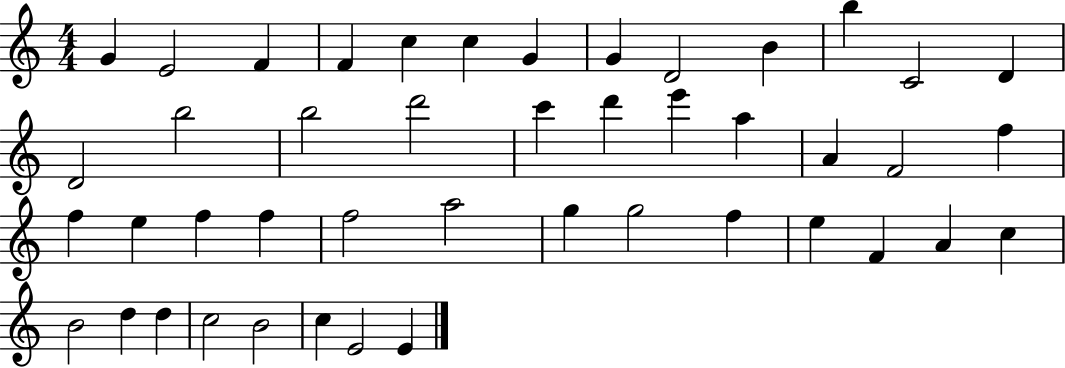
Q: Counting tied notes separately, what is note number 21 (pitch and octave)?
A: A5